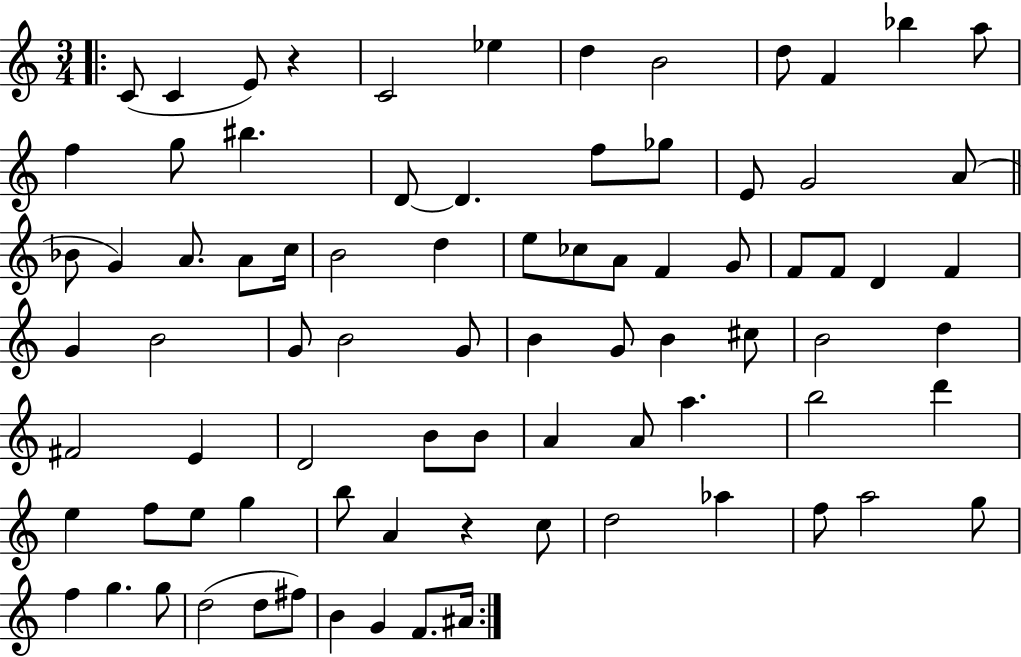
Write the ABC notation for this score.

X:1
T:
M:3/4
L:1/8
K:C
|: (C C2 E) z2 | C4 _e2 | d2 B4 | d F2 _b2 a |
f2 g ^b3 | D- D3 f _g | E G4 (A ||
K:Am
_B G2) A3/2 A c/2 | B4 d2 | e _c A F2 G | F F D2 F2 |
G2 B4 | G B4 G | B2 G B2 ^c | B4 d2 |
^F4 E2 | D4 B B | A2 A a3 | b4 d'2 |
e2 f e g2 | b A2 z2 c | d4 _a2 | f a4 g |
f2 g3 g | (d4 d ^f) | B2 G2 F3/2 ^A/2 :|